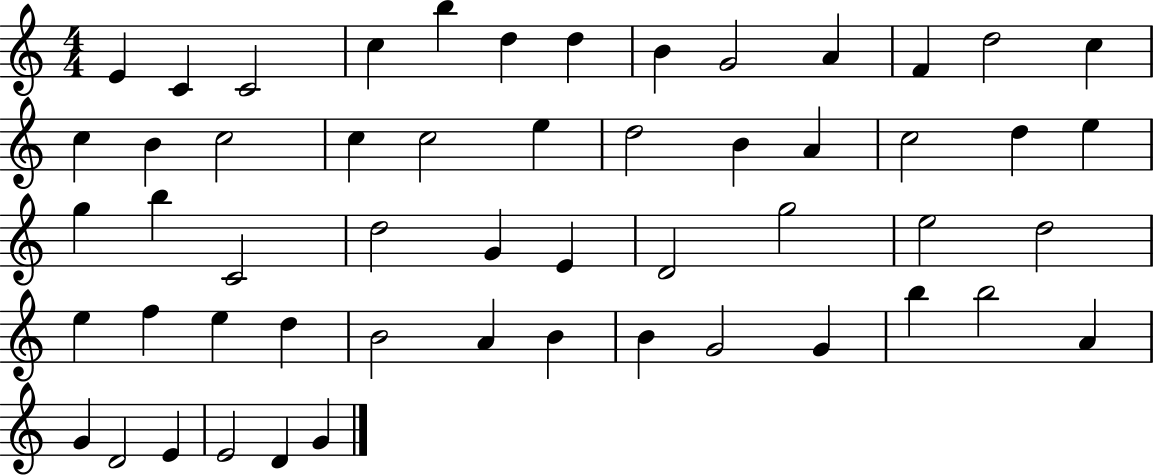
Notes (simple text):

E4/q C4/q C4/h C5/q B5/q D5/q D5/q B4/q G4/h A4/q F4/q D5/h C5/q C5/q B4/q C5/h C5/q C5/h E5/q D5/h B4/q A4/q C5/h D5/q E5/q G5/q B5/q C4/h D5/h G4/q E4/q D4/h G5/h E5/h D5/h E5/q F5/q E5/q D5/q B4/h A4/q B4/q B4/q G4/h G4/q B5/q B5/h A4/q G4/q D4/h E4/q E4/h D4/q G4/q